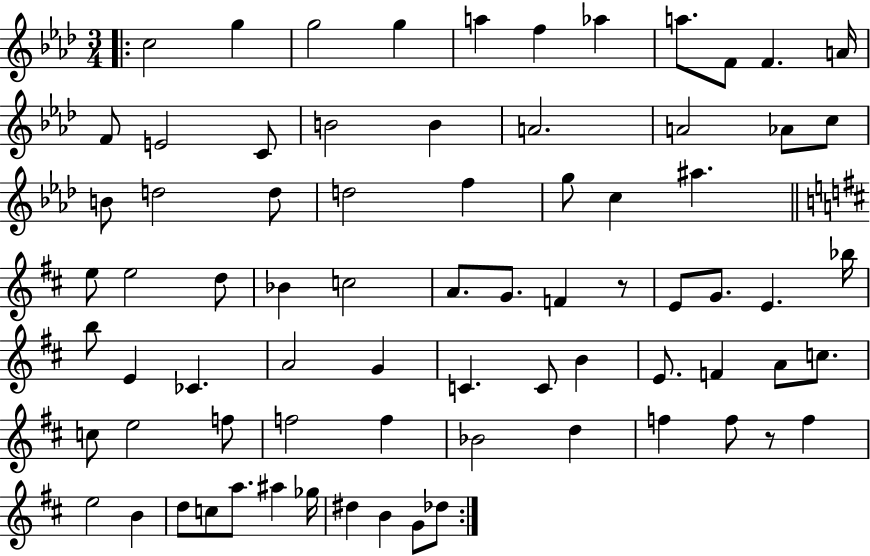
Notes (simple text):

C5/h G5/q G5/h G5/q A5/q F5/q Ab5/q A5/e. F4/e F4/q. A4/s F4/e E4/h C4/e B4/h B4/q A4/h. A4/h Ab4/e C5/e B4/e D5/h D5/e D5/h F5/q G5/e C5/q A#5/q. E5/e E5/h D5/e Bb4/q C5/h A4/e. G4/e. F4/q R/e E4/e G4/e. E4/q. Bb5/s B5/e E4/q Cb4/q. A4/h G4/q C4/q. C4/e B4/q E4/e. F4/q A4/e C5/e. C5/e E5/h F5/e F5/h F5/q Bb4/h D5/q F5/q F5/e R/e F5/q E5/h B4/q D5/e C5/e A5/e. A#5/q Gb5/s D#5/q B4/q G4/e Db5/e